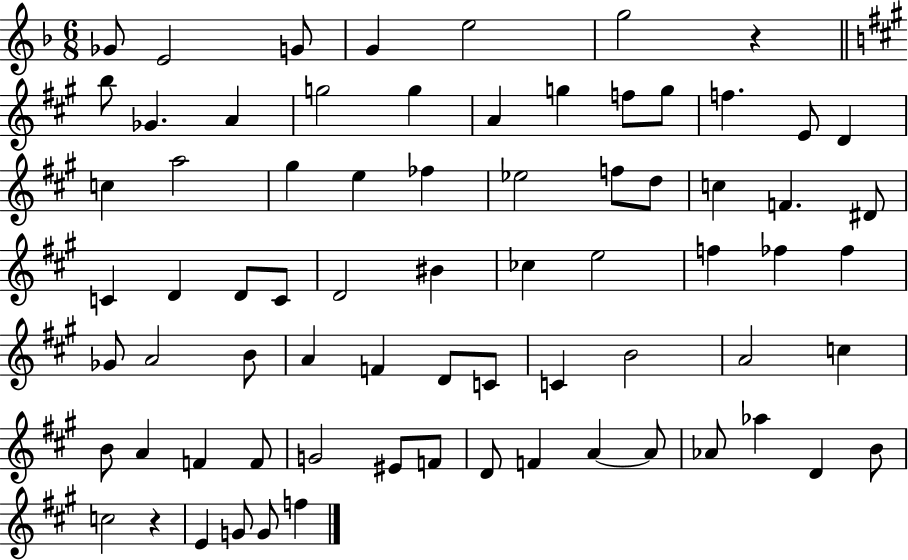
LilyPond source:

{
  \clef treble
  \numericTimeSignature
  \time 6/8
  \key f \major
  ges'8 e'2 g'8 | g'4 e''2 | g''2 r4 | \bar "||" \break \key a \major b''8 ges'4. a'4 | g''2 g''4 | a'4 g''4 f''8 g''8 | f''4. e'8 d'4 | \break c''4 a''2 | gis''4 e''4 fes''4 | ees''2 f''8 d''8 | c''4 f'4. dis'8 | \break c'4 d'4 d'8 c'8 | d'2 bis'4 | ces''4 e''2 | f''4 fes''4 fes''4 | \break ges'8 a'2 b'8 | a'4 f'4 d'8 c'8 | c'4 b'2 | a'2 c''4 | \break b'8 a'4 f'4 f'8 | g'2 eis'8 f'8 | d'8 f'4 a'4~ a'8 | aes'8 aes''4 d'4 b'8 | \break c''2 r4 | e'4 g'8 g'8 f''4 | \bar "|."
}